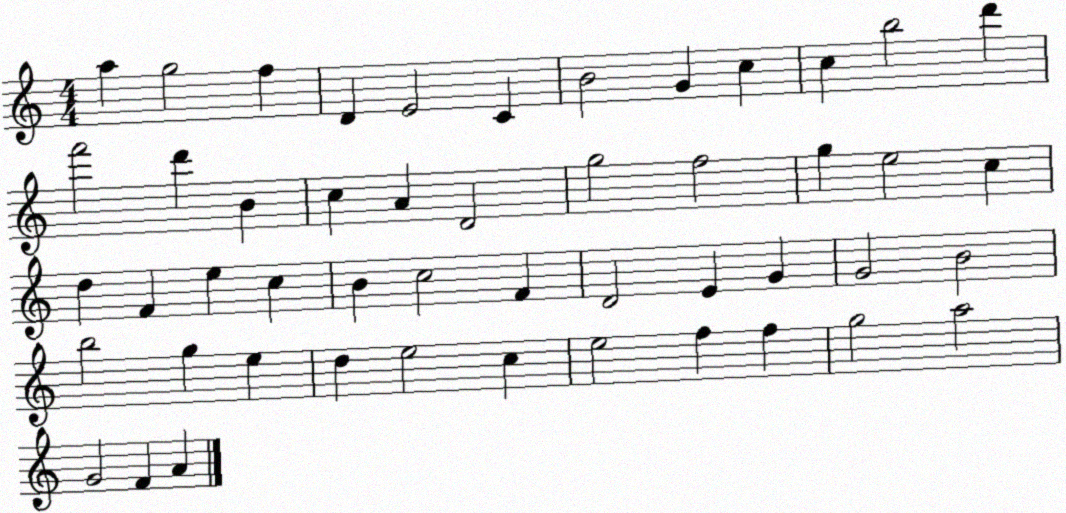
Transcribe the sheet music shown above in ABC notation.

X:1
T:
M:4/4
L:1/8
K:C
a2 g4 f2 | D2 E4 C2 | B4 G2 c2 | c2 b4 d'2 |
f'4 d'2 B2 | c2 A2 D4 | g4 f4 | g2 e4 c2 |
d2 F2 e2 c2 | B2 c4 F2 | D4 E2 G2 | G4 B4 |
b4 g2 e2 | d2 e4 c2 | e4 f2 f2 | g4 a4 |
G4 F2 A2 |]